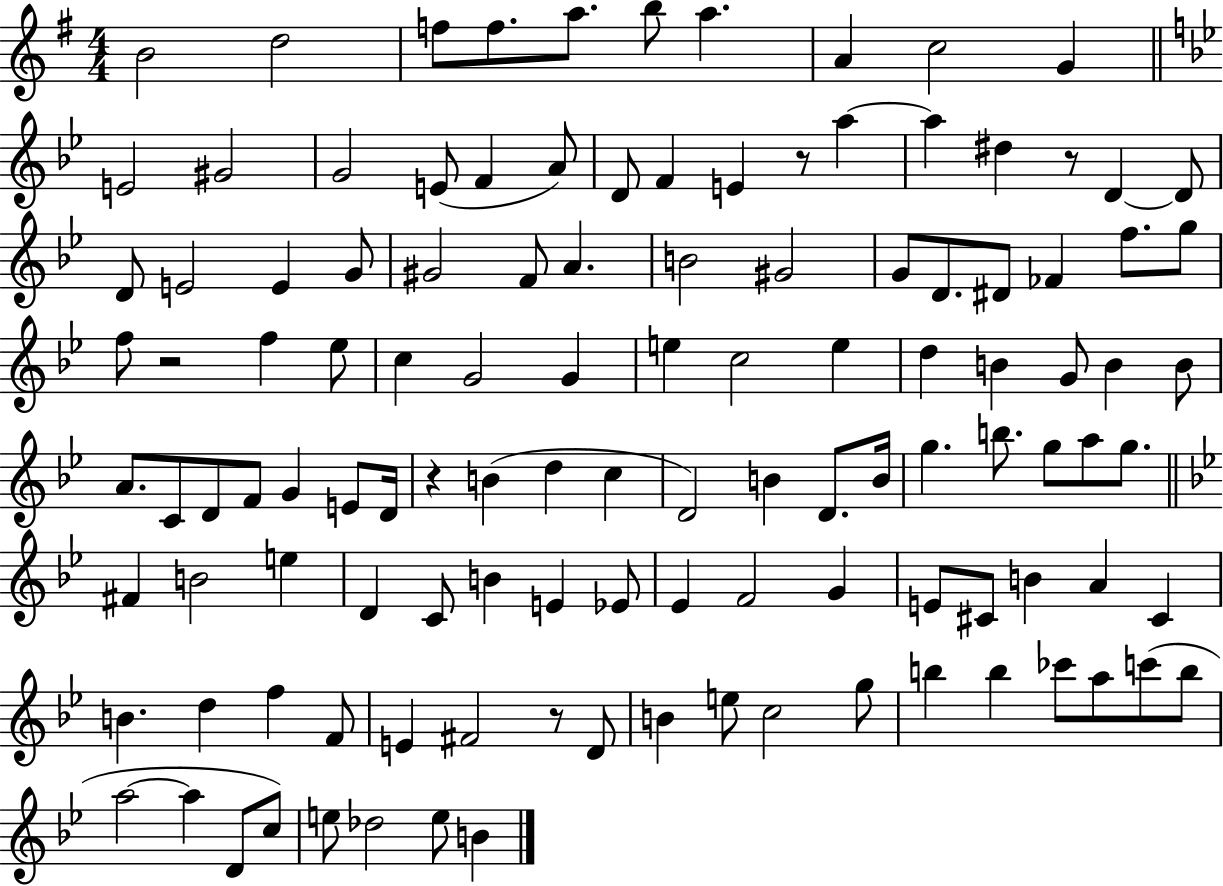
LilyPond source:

{
  \clef treble
  \numericTimeSignature
  \time 4/4
  \key g \major
  b'2 d''2 | f''8 f''8. a''8. b''8 a''4. | a'4 c''2 g'4 | \bar "||" \break \key bes \major e'2 gis'2 | g'2 e'8( f'4 a'8) | d'8 f'4 e'4 r8 a''4~ | a''4 dis''4 r8 d'4~ d'8 | \break d'8 e'2 e'4 g'8 | gis'2 f'8 a'4. | b'2 gis'2 | g'8 d'8. dis'8 fes'4 f''8. g''8 | \break f''8 r2 f''4 ees''8 | c''4 g'2 g'4 | e''4 c''2 e''4 | d''4 b'4 g'8 b'4 b'8 | \break a'8. c'8 d'8 f'8 g'4 e'8 d'16 | r4 b'4( d''4 c''4 | d'2) b'4 d'8. b'16 | g''4. b''8. g''8 a''8 g''8. | \break \bar "||" \break \key bes \major fis'4 b'2 e''4 | d'4 c'8 b'4 e'4 ees'8 | ees'4 f'2 g'4 | e'8 cis'8 b'4 a'4 cis'4 | \break b'4. d''4 f''4 f'8 | e'4 fis'2 r8 d'8 | b'4 e''8 c''2 g''8 | b''4 b''4 ces'''8 a''8 c'''8( b''8 | \break a''2~ a''4 d'8 c''8) | e''8 des''2 e''8 b'4 | \bar "|."
}